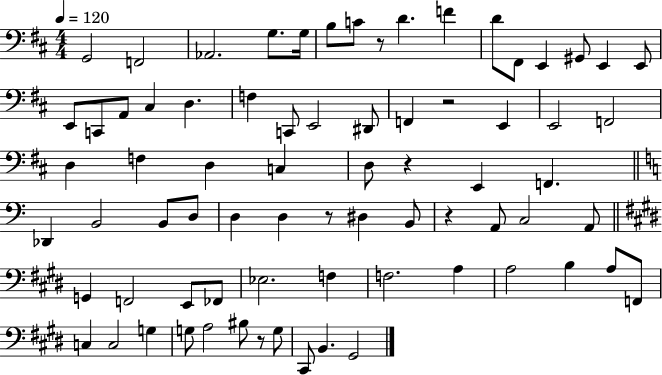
{
  \clef bass
  \numericTimeSignature
  \time 4/4
  \key d \major
  \tempo 4 = 120
  g,2 f,2 | aes,2. g8. g16 | b8 c'8 r8 d'4. f'4 | d'8 fis,8 e,4 gis,8 e,4 e,8 | \break e,8 c,8 a,8 cis4 d4. | f4 c,8 e,2 dis,8 | f,4 r2 e,4 | e,2 f,2 | \break d4 f4 d4 c4 | d8 r4 e,4 f,4. | \bar "||" \break \key c \major des,4 b,2 b,8 d8 | d4 d4 r8 dis4 b,8 | r4 a,8 c2 a,8 | \bar "||" \break \key e \major g,4 f,2 e,8 fes,8 | ees2. f4 | f2. a4 | a2 b4 a8 f,8 | \break c4 c2 g4 | g8 a2 bis8 r8 g8 | cis,8 b,4. gis,2 | \bar "|."
}